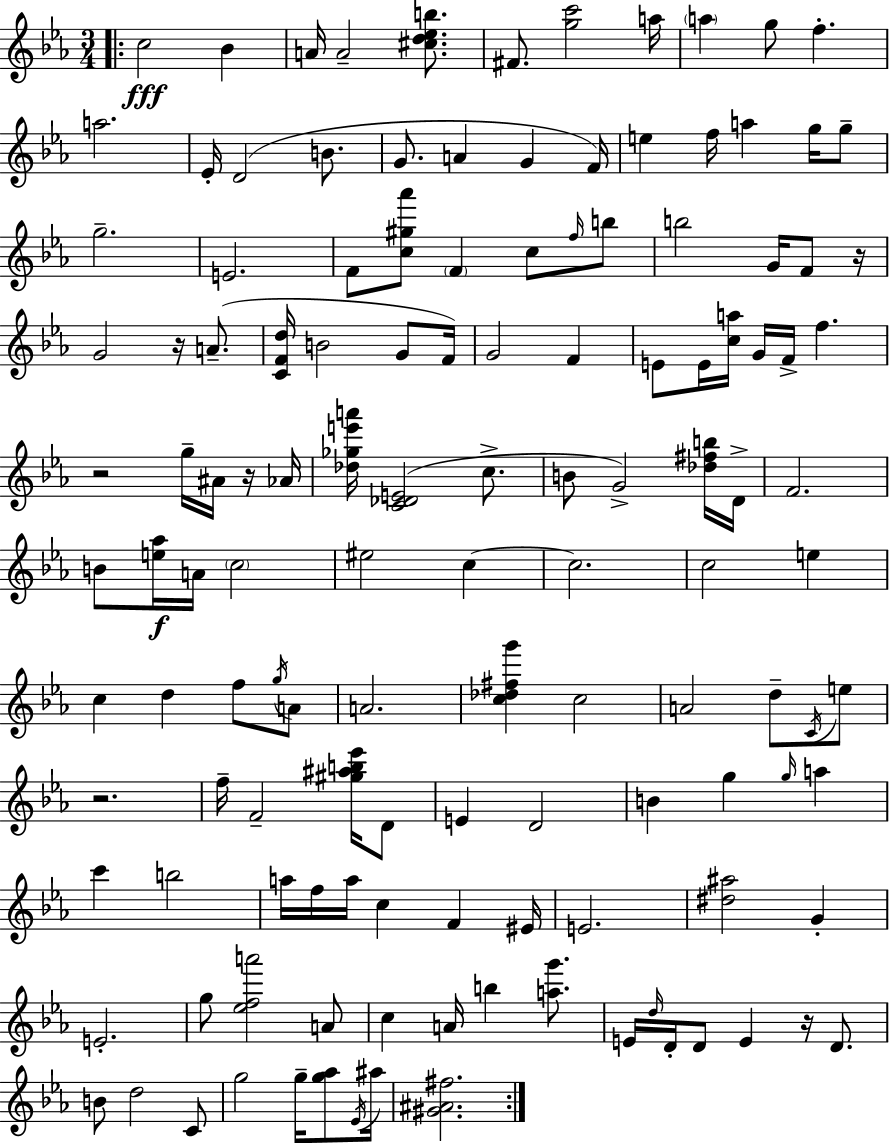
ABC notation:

X:1
T:
M:3/4
L:1/8
K:Eb
|: !fff!c4 B2 | =A/2 !tenuto!=A4 [^cde=b]3/2 | ^F3/2 [gc']4 =a/2 | =a2 g .f3 |
=a6 | .E/2 (D4 =B3/2 | G3/2 =A2 G2 F/2) | =e2 f/2 =a2 g/2 !tenuto!g |
!tenuto!g6 | =E6 | F [c^ga'] F2 c {f/2} =b | =b4 G/2 F z/2 |
G4 z/2 (!tenuto!=A3/2 | [CFd]/2 =B4 G F/2) | G4 F2 | =E =E/2 [c=a]/2 G/2 !accent!F/2 f3 |
z4 !tenuto!g/2 ^A/2 z/2 _A/2 | [_d_g=e'=a']/2 ([C_D=E]4 !accent!c3/2 | =B !accent!G4) [_d^f=b]/2 !accent!=D/2 | F6 |
=B !f![=ea]/2 =A/2 c4 | ^e4 c2- | c6 | c4 =e2 |
c2 d2 f {/g/2} =A | =A6 | [c_d^fg']2 c4 | =A4 !tenuto!d {/C/2} =e |
z6 | !tenuto!f/2 !tenuto!F4 [^g^a=be']/2 D | =E2 D4 | =B2 g2 {g/2} =a2 |
c'2 =b4 | =a/2 f/2 =a/2 c2 F2 ^E/2 | =E6 | [^d^a]4 .G2 |
.=E6 | g [ef=a']4 =A | c2 =A/2 =b2 [=ag']3/2 | =E/2 {d/2} .D/2 D =E2 z/2 D3/2 |
=B d4 C | g4 !tenuto!g/2 [ga] {/E/2} ^a/2 | [^G^A^f]6 :|